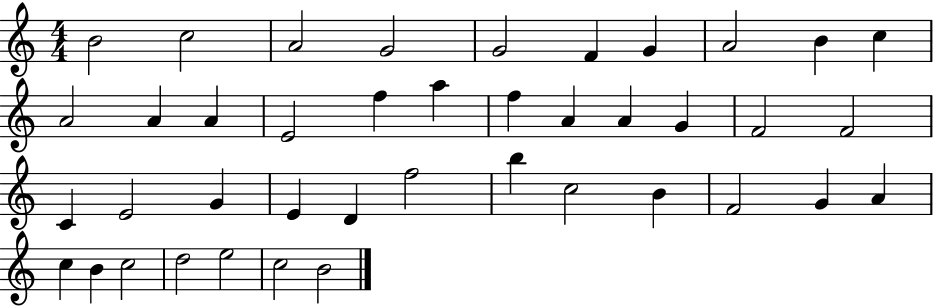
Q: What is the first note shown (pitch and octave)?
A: B4